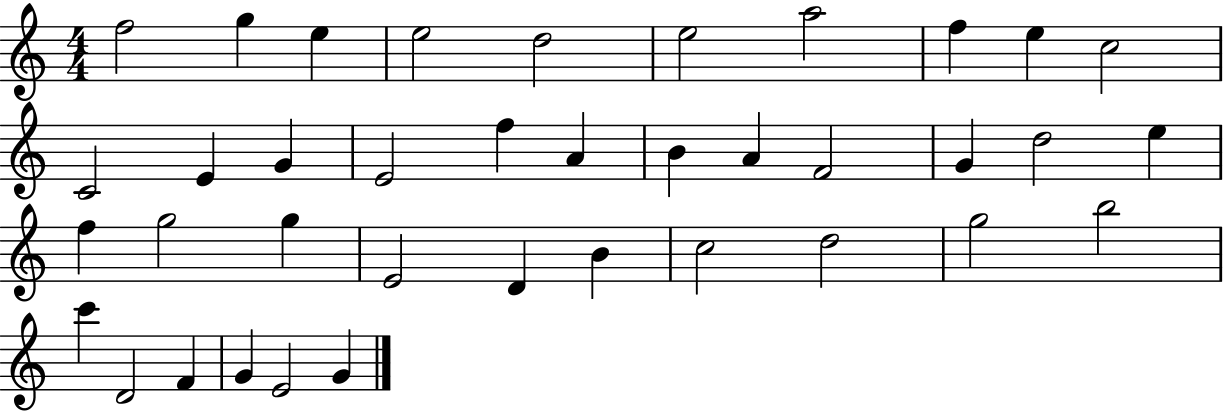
{
  \clef treble
  \numericTimeSignature
  \time 4/4
  \key c \major
  f''2 g''4 e''4 | e''2 d''2 | e''2 a''2 | f''4 e''4 c''2 | \break c'2 e'4 g'4 | e'2 f''4 a'4 | b'4 a'4 f'2 | g'4 d''2 e''4 | \break f''4 g''2 g''4 | e'2 d'4 b'4 | c''2 d''2 | g''2 b''2 | \break c'''4 d'2 f'4 | g'4 e'2 g'4 | \bar "|."
}